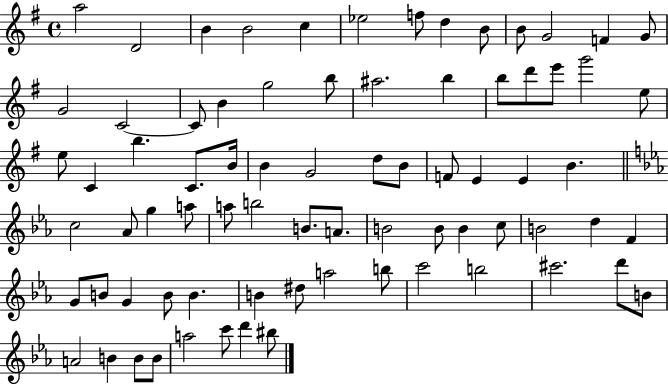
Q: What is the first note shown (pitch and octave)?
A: A5